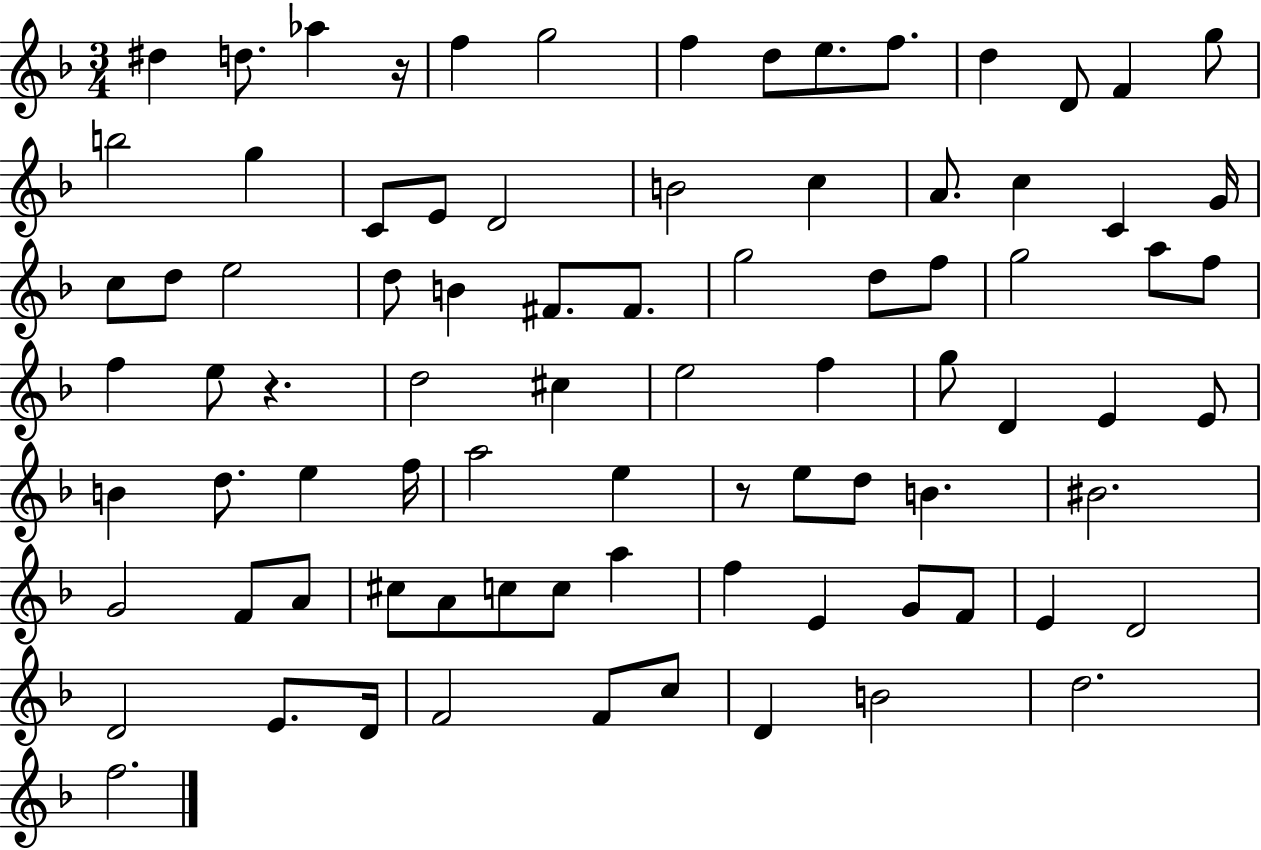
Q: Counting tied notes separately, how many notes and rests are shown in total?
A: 84